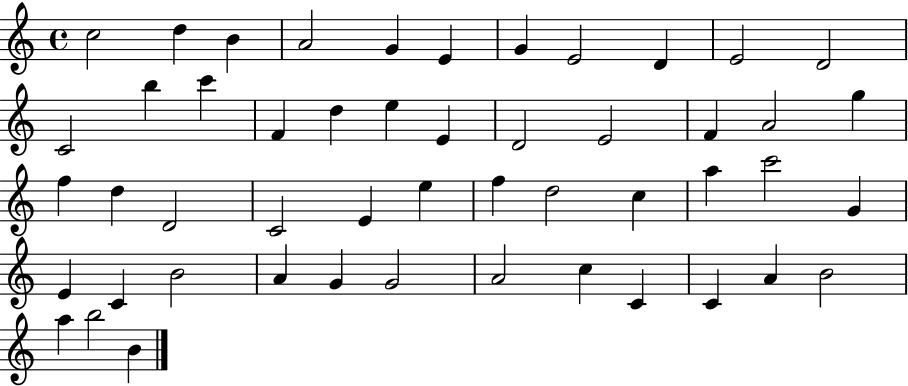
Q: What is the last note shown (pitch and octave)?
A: B4